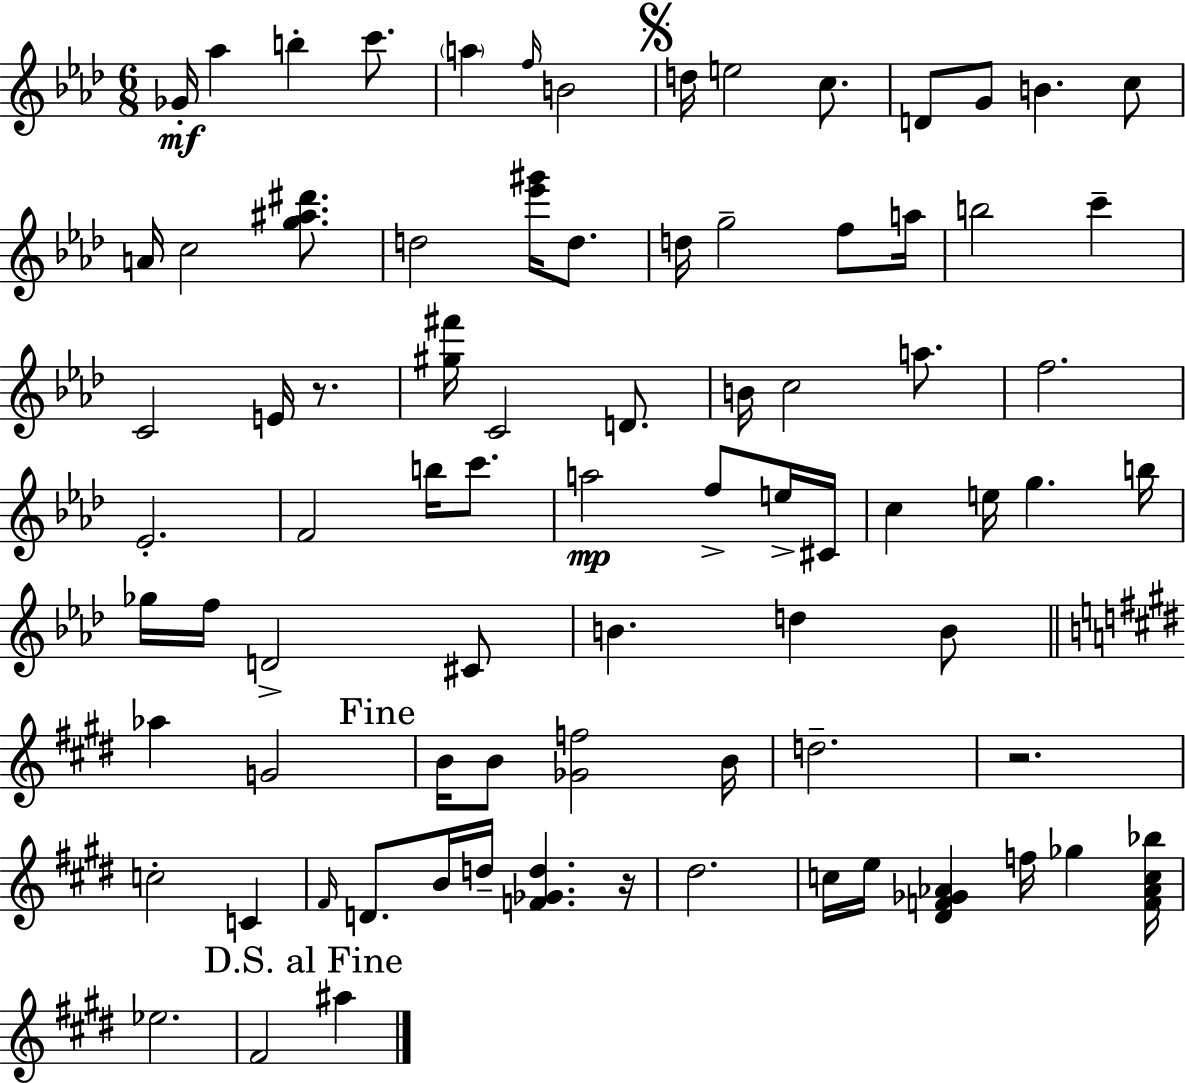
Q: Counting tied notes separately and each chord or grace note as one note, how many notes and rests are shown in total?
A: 81